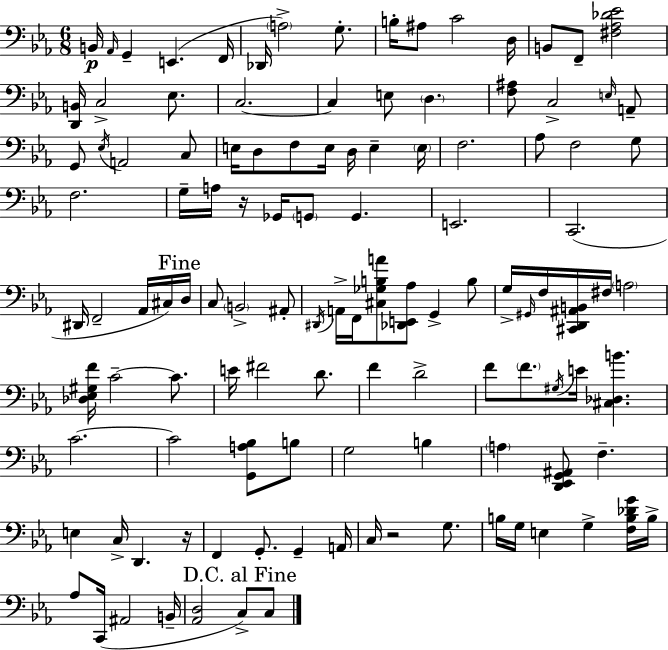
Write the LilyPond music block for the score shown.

{
  \clef bass
  \numericTimeSignature
  \time 6/8
  \key c \minor
  b,16\p \grace { aes,16 } g,4-- e,4.( f,16 | des,16 \parenthesize a2->) g8.-. | b16-. ais8 c'2 d16 | b,8 f,8-- <fis aes des' ees'>2 | \break <d, b,>16 c2-> ees8. | c2.~ | c4 e8 \parenthesize d4. | <f ais>8 c2-> \grace { e16 } a,8-- | \break g,8 \acciaccatura { ees16 } a,2 c8 | e16 d8 f8 e16 d16 e4-- \parenthesize e16 | f2. | aes8 f2 g8 | \break f2. | g16-- a16 r16 ges,16 \parenthesize g,8 g,4. | e,2. | c,2.( | \break dis,16 f,2-- aes,16 cis16) d16 | \once \override Score.RehearsalMark.break-visibility = #begin-of-line-invisible \once \override Score.RehearsalMark.self-alignment-X = #RIGHT \mark "Fine" c8 \parenthesize b,2-> ais,8-. | \acciaccatura { dis,16 } a,16-> f,16 <cis ges b a'>8 <des, e, aes>8 g,4-> b8 | g16-> \grace { gis,16 } f16 <cis, d, ais, b,>16 fis16 \parenthesize a2 | \break <des ees gis f'>16 c'2--~ c'8. | e'16 fis'2 d'8. | f'4 d'2-> | f'8 \parenthesize f'8. \acciaccatura { gis16 } e'16 <cis des b'>4. | \break c'2.~ | c'2 <g, a bes>8 b8 | g2 b4 | \parenthesize a4 <d, ees, g, ais,>8 f4.-- | \break e4 c16-> d,4. r16 | f,4 g,8.-. g,4-- a,16 | c16 r2 g8. | b16 g16 e4 g4-> <f b des' g'>16 b16-> | \break aes8 c,16( ais,2 b,16-- | <aes, d>2 c8->) c8 | \once \override Score.RehearsalMark.break-visibility = #begin-of-line-invisible \once \override Score.RehearsalMark.self-alignment-X = #RIGHT \mark "D.C. al Fine" \bar "|."
}